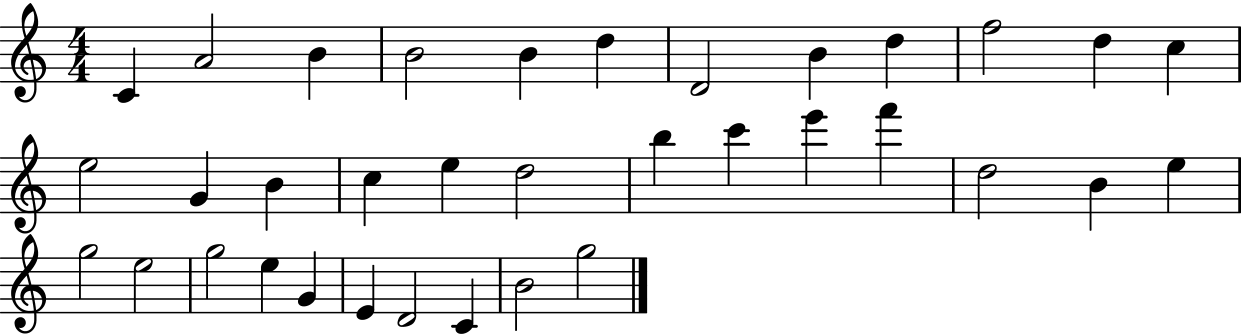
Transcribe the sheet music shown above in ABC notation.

X:1
T:
M:4/4
L:1/8
K:C
C2 A4 B2 | B4 B2 d2 | D4 B2 d2 | f4 d2 c2 |
e4 G2 B2 | c2 e2 d4 | b2 c'2 e'2 f'2 | d4 B2 e2 |
g4 e4 | g4 e2 G2 | E2 D4 C2 | B4 g4 |]